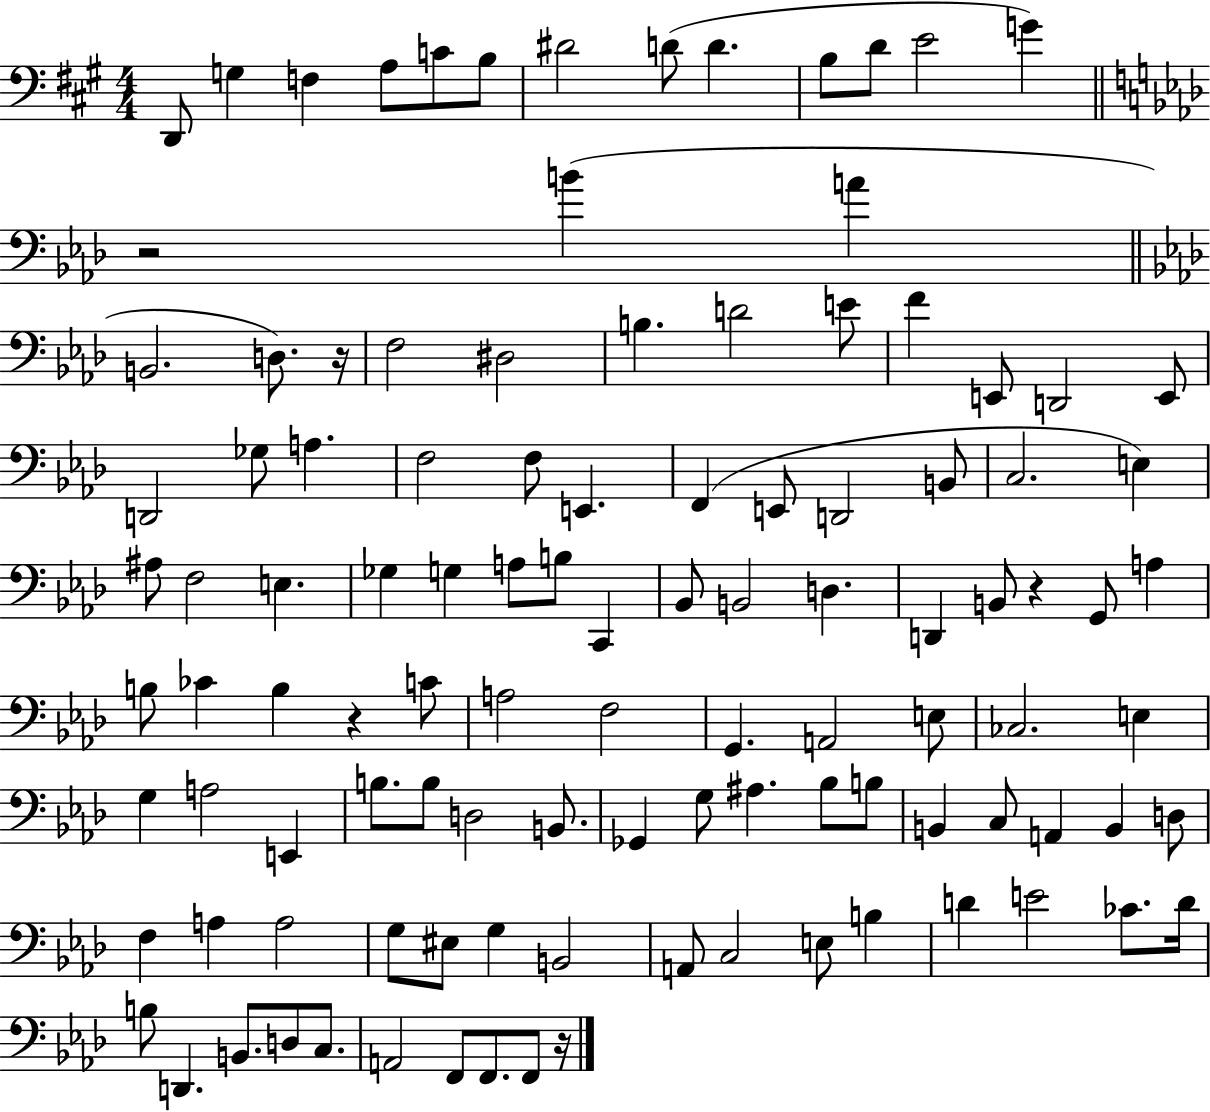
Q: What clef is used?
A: bass